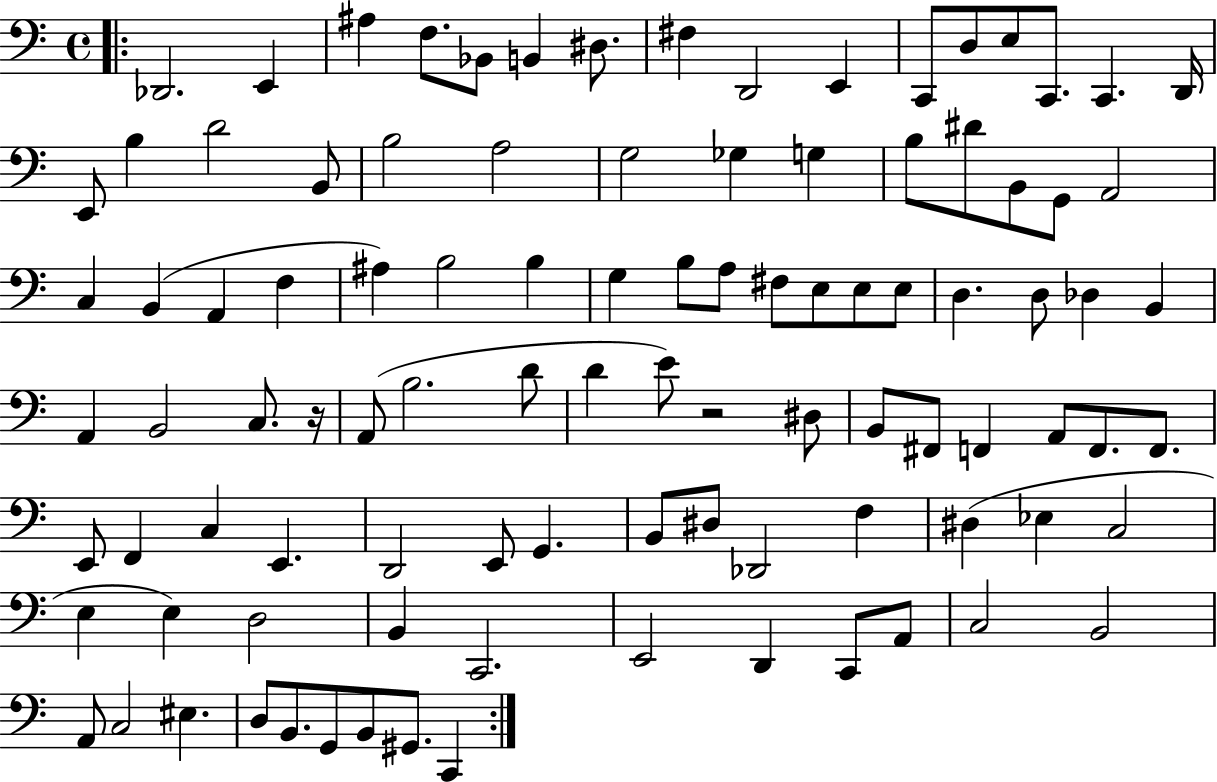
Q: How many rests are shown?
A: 2